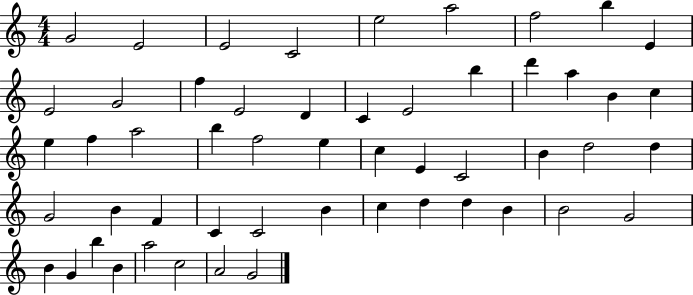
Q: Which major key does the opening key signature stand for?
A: C major